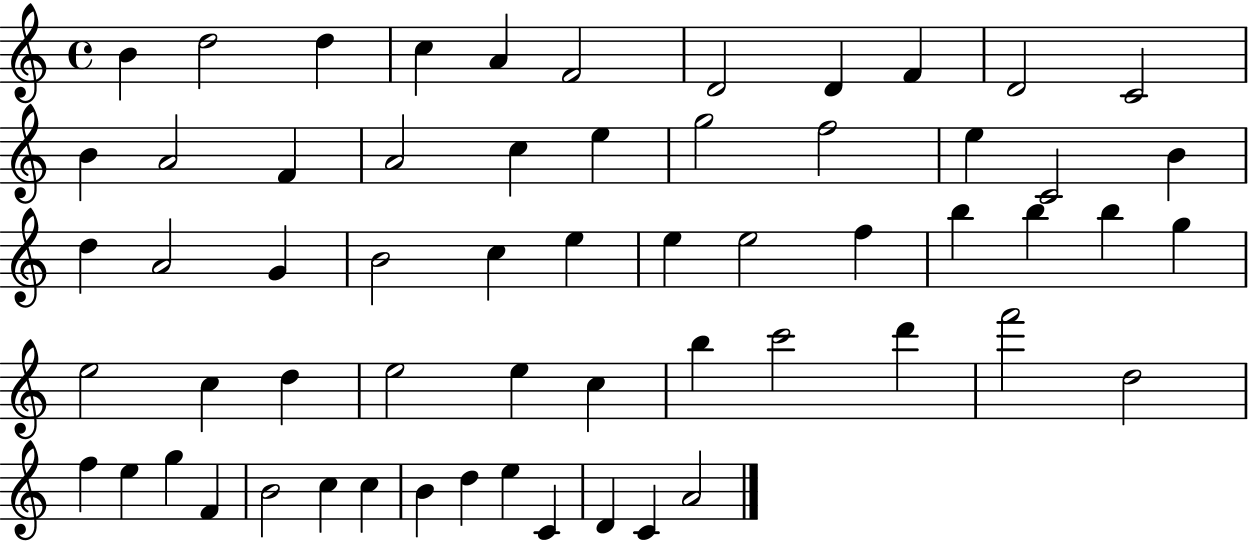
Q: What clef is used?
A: treble